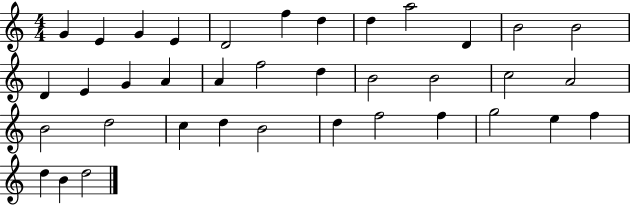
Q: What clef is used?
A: treble